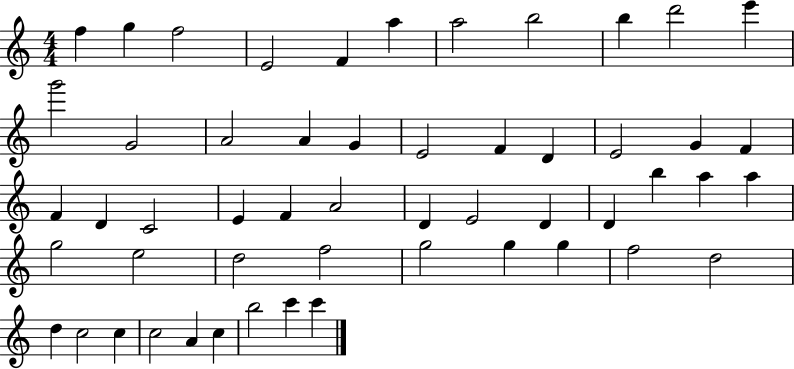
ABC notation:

X:1
T:
M:4/4
L:1/8
K:C
f2 g2 f4 | E4 F2 a2 | a4 b4 | b2 d'4 e'2 |
g'4 G4 | A4 A2 G2 | E4 F2 D2 | E4 G2 F2 |
F2 D2 C4 | E2 F2 A4 | D2 E4 D2 | D2 b2 a2 a2 |
g4 e4 | d4 f4 | g4 g2 g2 | f4 d4 |
d2 c4 c2 | c4 A2 c2 | b4 c'2 c'2 |]